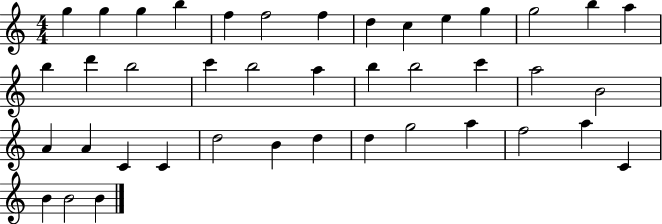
G5/q G5/q G5/q B5/q F5/q F5/h F5/q D5/q C5/q E5/q G5/q G5/h B5/q A5/q B5/q D6/q B5/h C6/q B5/h A5/q B5/q B5/h C6/q A5/h B4/h A4/q A4/q C4/q C4/q D5/h B4/q D5/q D5/q G5/h A5/q F5/h A5/q C4/q B4/q B4/h B4/q